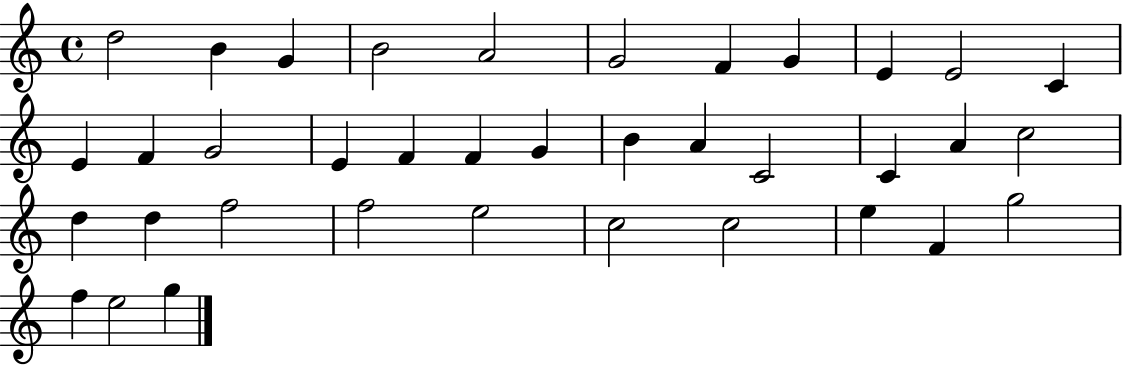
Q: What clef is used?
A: treble